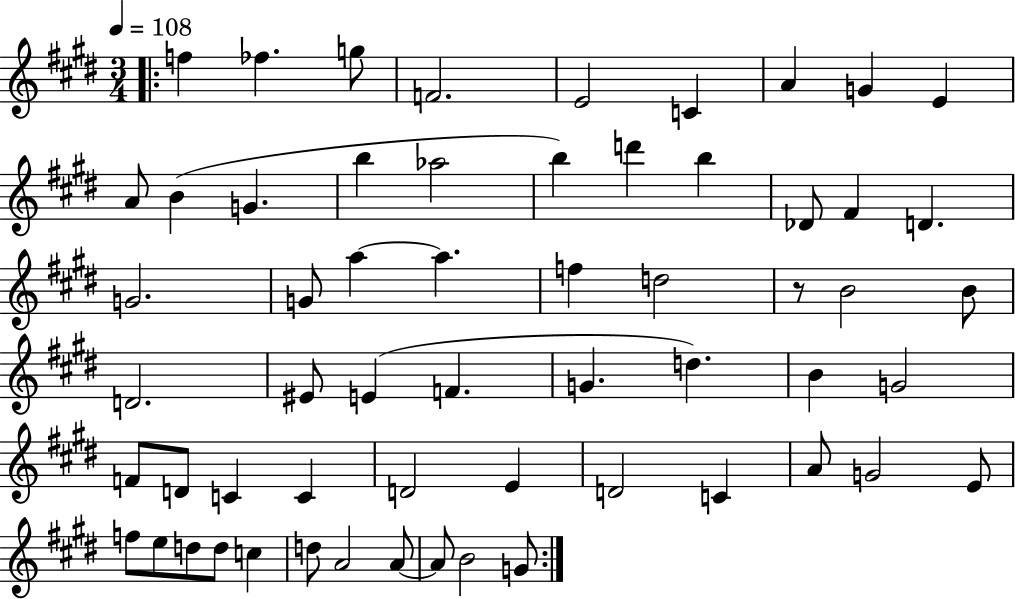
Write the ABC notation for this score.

X:1
T:
M:3/4
L:1/8
Q:1/4=108
K:E
|: =f2 _f3 =g | =F6 | E4 =C2 | A2 =G2 E2 |
A (B2 =G3 | b2 _a4 | b2) =d'2 b2 | _D F2 =D3 |
=G6 | =G a2- a3 | =f2 =d4 | z B4 B |
=D6 | ^E (=E2 =F3 | =G3 =d3) | B2 =G4 |
=F =D =C2 =C2 | =D4 E2 | =D4 =C2 | A =G4 E |
=f e =d =d =c2 | =d A4 A- | A B4 =G :|